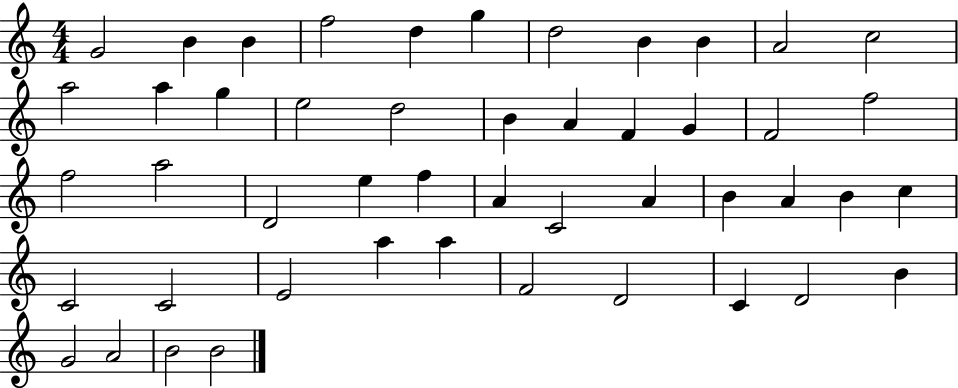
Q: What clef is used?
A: treble